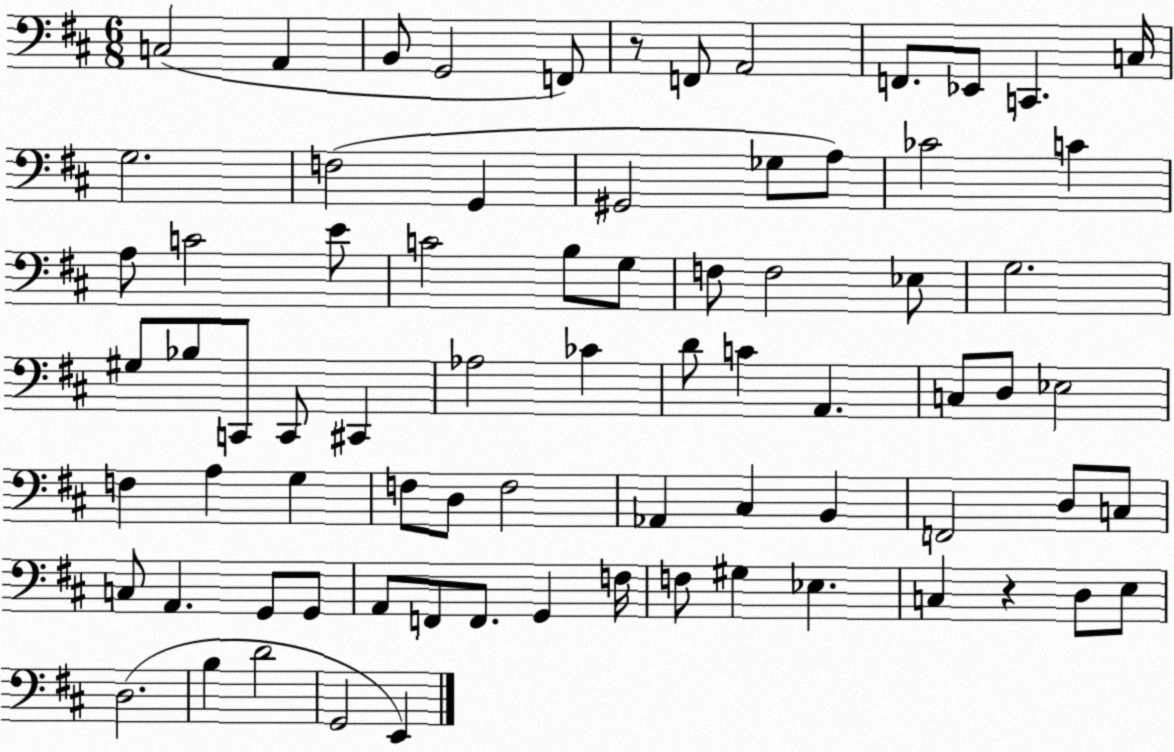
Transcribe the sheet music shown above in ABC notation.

X:1
T:
M:6/8
L:1/8
K:D clef=bass
(=C,4 A,,2 | B,, G,,4 =F,,) | z =F,, A,,4 | =F,,3/2 _E,, =C,,3 =C,/2 |
G,6 | (=F,4 G,,2 | ^G,,4 _G, A,) | _C4 =C2 |
A, =C4 E | =C4 B, G, | =F, =F,4 _E, | G,6 |
^G, _B, =C,, =C,, ^C,,2 | _A,4 _C2 | D =C2 A,,3 | =C, D, _E,4 |
=F,2 A,2 G,2 | =F, D, =F,4 | _A,,2 C,2 B,,2 | =F,,4 D, =C, |
=C, A,,3 G,, G,, | A,, =F,, =F,,3/2 G,,2 =F,/2 | =F, ^G,2 _E,3 | =C,2 z2 D, E, |
(D,6 | B,2 D4 | G,,4 E,,2) |]